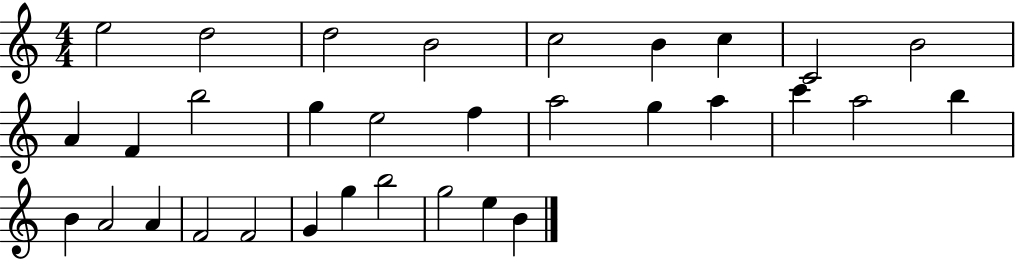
{
  \clef treble
  \numericTimeSignature
  \time 4/4
  \key c \major
  e''2 d''2 | d''2 b'2 | c''2 b'4 c''4 | c'2 b'2 | \break a'4 f'4 b''2 | g''4 e''2 f''4 | a''2 g''4 a''4 | c'''4 a''2 b''4 | \break b'4 a'2 a'4 | f'2 f'2 | g'4 g''4 b''2 | g''2 e''4 b'4 | \break \bar "|."
}